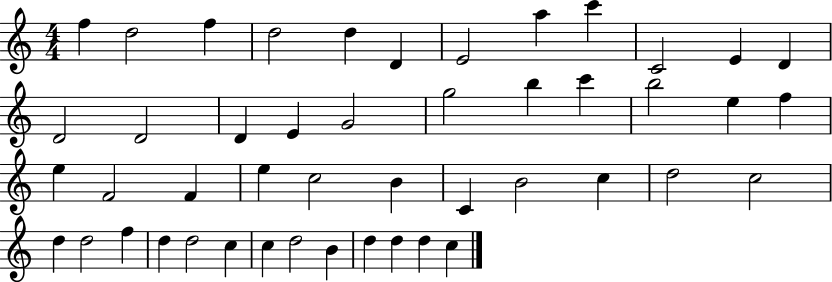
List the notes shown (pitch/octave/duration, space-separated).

F5/q D5/h F5/q D5/h D5/q D4/q E4/h A5/q C6/q C4/h E4/q D4/q D4/h D4/h D4/q E4/q G4/h G5/h B5/q C6/q B5/h E5/q F5/q E5/q F4/h F4/q E5/q C5/h B4/q C4/q B4/h C5/q D5/h C5/h D5/q D5/h F5/q D5/q D5/h C5/q C5/q D5/h B4/q D5/q D5/q D5/q C5/q